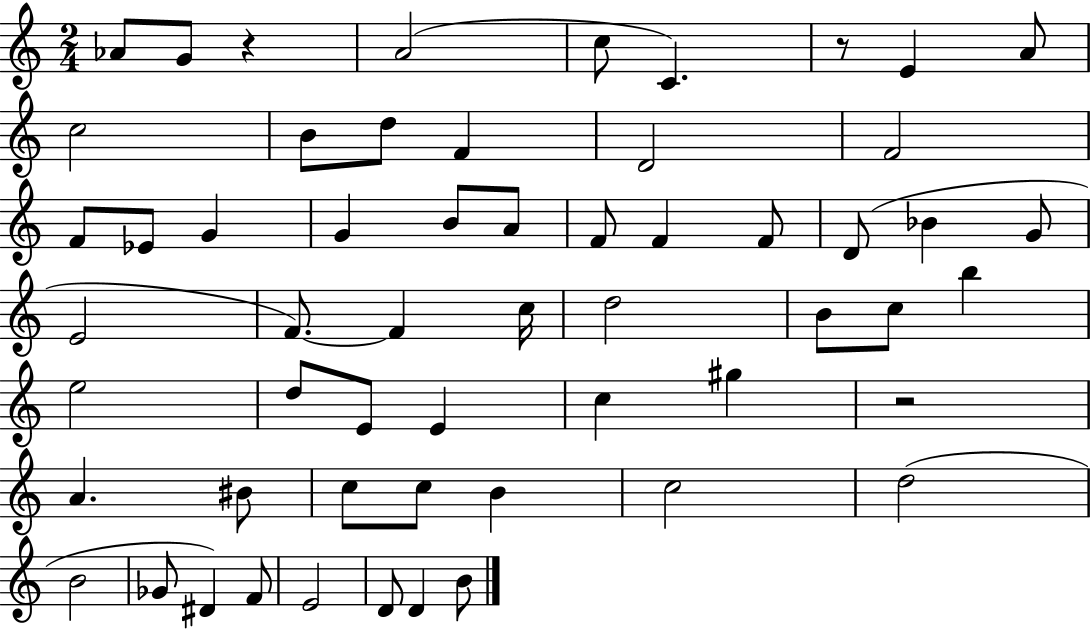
Ab4/e G4/e R/q A4/h C5/e C4/q. R/e E4/q A4/e C5/h B4/e D5/e F4/q D4/h F4/h F4/e Eb4/e G4/q G4/q B4/e A4/e F4/e F4/q F4/e D4/e Bb4/q G4/e E4/h F4/e. F4/q C5/s D5/h B4/e C5/e B5/q E5/h D5/e E4/e E4/q C5/q G#5/q R/h A4/q. B#4/e C5/e C5/e B4/q C5/h D5/h B4/h Gb4/e D#4/q F4/e E4/h D4/e D4/q B4/e